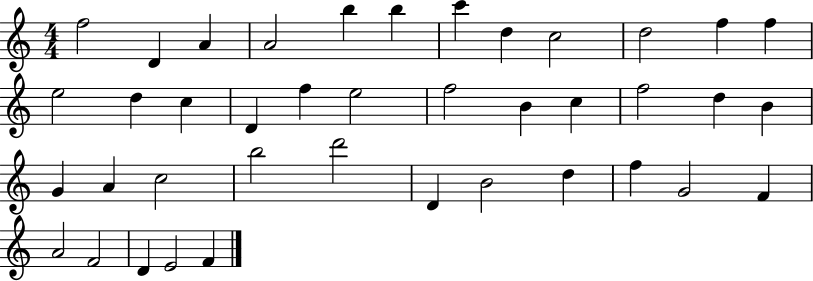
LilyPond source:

{
  \clef treble
  \numericTimeSignature
  \time 4/4
  \key c \major
  f''2 d'4 a'4 | a'2 b''4 b''4 | c'''4 d''4 c''2 | d''2 f''4 f''4 | \break e''2 d''4 c''4 | d'4 f''4 e''2 | f''2 b'4 c''4 | f''2 d''4 b'4 | \break g'4 a'4 c''2 | b''2 d'''2 | d'4 b'2 d''4 | f''4 g'2 f'4 | \break a'2 f'2 | d'4 e'2 f'4 | \bar "|."
}